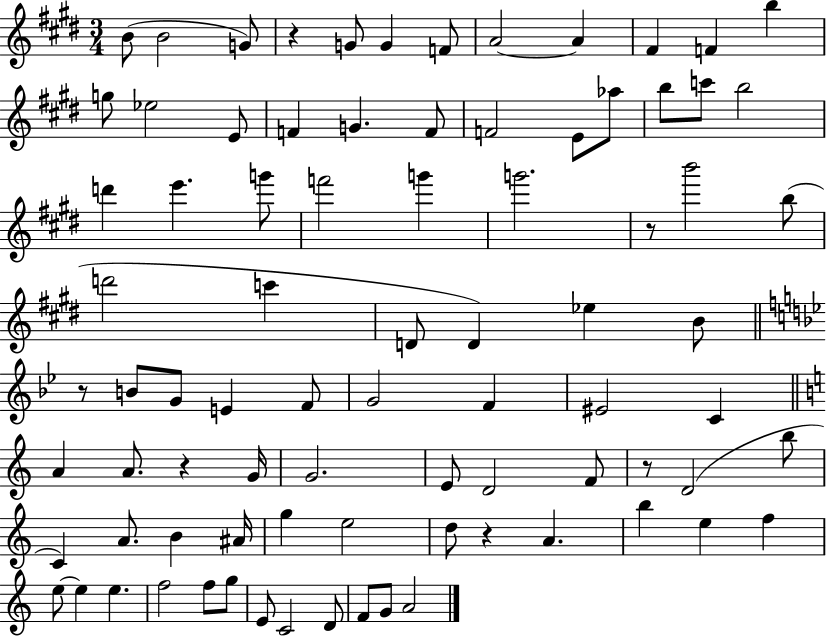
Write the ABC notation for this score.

X:1
T:
M:3/4
L:1/8
K:E
(B B4 =G) | z2 =G =G2 =F | A4- A2 | F2 =F2 b2 |
=g _e4 =E | =F2 =G3 =F | =F4 E _a | b =c' b4 |
=d'2 e'3 =g' | =f'4 =g'2 | =g'6 | z b'4 (b |
=d'4 =c'2 | =D =D2) _e2 B ||
K:Gm
z =B G =E2 F | G4 F2 | ^E4 C2 ||
K:Am
A2 A3/2 z2 G/2 | G6 | E D4 F | z (D4 b |
C2) A3/2 B2 ^A/2 | g2 e4 | d z2 A3 | b2 e2 f2 |
e- e2 e3 | f4 f g | E C4 D | F G A4 |]